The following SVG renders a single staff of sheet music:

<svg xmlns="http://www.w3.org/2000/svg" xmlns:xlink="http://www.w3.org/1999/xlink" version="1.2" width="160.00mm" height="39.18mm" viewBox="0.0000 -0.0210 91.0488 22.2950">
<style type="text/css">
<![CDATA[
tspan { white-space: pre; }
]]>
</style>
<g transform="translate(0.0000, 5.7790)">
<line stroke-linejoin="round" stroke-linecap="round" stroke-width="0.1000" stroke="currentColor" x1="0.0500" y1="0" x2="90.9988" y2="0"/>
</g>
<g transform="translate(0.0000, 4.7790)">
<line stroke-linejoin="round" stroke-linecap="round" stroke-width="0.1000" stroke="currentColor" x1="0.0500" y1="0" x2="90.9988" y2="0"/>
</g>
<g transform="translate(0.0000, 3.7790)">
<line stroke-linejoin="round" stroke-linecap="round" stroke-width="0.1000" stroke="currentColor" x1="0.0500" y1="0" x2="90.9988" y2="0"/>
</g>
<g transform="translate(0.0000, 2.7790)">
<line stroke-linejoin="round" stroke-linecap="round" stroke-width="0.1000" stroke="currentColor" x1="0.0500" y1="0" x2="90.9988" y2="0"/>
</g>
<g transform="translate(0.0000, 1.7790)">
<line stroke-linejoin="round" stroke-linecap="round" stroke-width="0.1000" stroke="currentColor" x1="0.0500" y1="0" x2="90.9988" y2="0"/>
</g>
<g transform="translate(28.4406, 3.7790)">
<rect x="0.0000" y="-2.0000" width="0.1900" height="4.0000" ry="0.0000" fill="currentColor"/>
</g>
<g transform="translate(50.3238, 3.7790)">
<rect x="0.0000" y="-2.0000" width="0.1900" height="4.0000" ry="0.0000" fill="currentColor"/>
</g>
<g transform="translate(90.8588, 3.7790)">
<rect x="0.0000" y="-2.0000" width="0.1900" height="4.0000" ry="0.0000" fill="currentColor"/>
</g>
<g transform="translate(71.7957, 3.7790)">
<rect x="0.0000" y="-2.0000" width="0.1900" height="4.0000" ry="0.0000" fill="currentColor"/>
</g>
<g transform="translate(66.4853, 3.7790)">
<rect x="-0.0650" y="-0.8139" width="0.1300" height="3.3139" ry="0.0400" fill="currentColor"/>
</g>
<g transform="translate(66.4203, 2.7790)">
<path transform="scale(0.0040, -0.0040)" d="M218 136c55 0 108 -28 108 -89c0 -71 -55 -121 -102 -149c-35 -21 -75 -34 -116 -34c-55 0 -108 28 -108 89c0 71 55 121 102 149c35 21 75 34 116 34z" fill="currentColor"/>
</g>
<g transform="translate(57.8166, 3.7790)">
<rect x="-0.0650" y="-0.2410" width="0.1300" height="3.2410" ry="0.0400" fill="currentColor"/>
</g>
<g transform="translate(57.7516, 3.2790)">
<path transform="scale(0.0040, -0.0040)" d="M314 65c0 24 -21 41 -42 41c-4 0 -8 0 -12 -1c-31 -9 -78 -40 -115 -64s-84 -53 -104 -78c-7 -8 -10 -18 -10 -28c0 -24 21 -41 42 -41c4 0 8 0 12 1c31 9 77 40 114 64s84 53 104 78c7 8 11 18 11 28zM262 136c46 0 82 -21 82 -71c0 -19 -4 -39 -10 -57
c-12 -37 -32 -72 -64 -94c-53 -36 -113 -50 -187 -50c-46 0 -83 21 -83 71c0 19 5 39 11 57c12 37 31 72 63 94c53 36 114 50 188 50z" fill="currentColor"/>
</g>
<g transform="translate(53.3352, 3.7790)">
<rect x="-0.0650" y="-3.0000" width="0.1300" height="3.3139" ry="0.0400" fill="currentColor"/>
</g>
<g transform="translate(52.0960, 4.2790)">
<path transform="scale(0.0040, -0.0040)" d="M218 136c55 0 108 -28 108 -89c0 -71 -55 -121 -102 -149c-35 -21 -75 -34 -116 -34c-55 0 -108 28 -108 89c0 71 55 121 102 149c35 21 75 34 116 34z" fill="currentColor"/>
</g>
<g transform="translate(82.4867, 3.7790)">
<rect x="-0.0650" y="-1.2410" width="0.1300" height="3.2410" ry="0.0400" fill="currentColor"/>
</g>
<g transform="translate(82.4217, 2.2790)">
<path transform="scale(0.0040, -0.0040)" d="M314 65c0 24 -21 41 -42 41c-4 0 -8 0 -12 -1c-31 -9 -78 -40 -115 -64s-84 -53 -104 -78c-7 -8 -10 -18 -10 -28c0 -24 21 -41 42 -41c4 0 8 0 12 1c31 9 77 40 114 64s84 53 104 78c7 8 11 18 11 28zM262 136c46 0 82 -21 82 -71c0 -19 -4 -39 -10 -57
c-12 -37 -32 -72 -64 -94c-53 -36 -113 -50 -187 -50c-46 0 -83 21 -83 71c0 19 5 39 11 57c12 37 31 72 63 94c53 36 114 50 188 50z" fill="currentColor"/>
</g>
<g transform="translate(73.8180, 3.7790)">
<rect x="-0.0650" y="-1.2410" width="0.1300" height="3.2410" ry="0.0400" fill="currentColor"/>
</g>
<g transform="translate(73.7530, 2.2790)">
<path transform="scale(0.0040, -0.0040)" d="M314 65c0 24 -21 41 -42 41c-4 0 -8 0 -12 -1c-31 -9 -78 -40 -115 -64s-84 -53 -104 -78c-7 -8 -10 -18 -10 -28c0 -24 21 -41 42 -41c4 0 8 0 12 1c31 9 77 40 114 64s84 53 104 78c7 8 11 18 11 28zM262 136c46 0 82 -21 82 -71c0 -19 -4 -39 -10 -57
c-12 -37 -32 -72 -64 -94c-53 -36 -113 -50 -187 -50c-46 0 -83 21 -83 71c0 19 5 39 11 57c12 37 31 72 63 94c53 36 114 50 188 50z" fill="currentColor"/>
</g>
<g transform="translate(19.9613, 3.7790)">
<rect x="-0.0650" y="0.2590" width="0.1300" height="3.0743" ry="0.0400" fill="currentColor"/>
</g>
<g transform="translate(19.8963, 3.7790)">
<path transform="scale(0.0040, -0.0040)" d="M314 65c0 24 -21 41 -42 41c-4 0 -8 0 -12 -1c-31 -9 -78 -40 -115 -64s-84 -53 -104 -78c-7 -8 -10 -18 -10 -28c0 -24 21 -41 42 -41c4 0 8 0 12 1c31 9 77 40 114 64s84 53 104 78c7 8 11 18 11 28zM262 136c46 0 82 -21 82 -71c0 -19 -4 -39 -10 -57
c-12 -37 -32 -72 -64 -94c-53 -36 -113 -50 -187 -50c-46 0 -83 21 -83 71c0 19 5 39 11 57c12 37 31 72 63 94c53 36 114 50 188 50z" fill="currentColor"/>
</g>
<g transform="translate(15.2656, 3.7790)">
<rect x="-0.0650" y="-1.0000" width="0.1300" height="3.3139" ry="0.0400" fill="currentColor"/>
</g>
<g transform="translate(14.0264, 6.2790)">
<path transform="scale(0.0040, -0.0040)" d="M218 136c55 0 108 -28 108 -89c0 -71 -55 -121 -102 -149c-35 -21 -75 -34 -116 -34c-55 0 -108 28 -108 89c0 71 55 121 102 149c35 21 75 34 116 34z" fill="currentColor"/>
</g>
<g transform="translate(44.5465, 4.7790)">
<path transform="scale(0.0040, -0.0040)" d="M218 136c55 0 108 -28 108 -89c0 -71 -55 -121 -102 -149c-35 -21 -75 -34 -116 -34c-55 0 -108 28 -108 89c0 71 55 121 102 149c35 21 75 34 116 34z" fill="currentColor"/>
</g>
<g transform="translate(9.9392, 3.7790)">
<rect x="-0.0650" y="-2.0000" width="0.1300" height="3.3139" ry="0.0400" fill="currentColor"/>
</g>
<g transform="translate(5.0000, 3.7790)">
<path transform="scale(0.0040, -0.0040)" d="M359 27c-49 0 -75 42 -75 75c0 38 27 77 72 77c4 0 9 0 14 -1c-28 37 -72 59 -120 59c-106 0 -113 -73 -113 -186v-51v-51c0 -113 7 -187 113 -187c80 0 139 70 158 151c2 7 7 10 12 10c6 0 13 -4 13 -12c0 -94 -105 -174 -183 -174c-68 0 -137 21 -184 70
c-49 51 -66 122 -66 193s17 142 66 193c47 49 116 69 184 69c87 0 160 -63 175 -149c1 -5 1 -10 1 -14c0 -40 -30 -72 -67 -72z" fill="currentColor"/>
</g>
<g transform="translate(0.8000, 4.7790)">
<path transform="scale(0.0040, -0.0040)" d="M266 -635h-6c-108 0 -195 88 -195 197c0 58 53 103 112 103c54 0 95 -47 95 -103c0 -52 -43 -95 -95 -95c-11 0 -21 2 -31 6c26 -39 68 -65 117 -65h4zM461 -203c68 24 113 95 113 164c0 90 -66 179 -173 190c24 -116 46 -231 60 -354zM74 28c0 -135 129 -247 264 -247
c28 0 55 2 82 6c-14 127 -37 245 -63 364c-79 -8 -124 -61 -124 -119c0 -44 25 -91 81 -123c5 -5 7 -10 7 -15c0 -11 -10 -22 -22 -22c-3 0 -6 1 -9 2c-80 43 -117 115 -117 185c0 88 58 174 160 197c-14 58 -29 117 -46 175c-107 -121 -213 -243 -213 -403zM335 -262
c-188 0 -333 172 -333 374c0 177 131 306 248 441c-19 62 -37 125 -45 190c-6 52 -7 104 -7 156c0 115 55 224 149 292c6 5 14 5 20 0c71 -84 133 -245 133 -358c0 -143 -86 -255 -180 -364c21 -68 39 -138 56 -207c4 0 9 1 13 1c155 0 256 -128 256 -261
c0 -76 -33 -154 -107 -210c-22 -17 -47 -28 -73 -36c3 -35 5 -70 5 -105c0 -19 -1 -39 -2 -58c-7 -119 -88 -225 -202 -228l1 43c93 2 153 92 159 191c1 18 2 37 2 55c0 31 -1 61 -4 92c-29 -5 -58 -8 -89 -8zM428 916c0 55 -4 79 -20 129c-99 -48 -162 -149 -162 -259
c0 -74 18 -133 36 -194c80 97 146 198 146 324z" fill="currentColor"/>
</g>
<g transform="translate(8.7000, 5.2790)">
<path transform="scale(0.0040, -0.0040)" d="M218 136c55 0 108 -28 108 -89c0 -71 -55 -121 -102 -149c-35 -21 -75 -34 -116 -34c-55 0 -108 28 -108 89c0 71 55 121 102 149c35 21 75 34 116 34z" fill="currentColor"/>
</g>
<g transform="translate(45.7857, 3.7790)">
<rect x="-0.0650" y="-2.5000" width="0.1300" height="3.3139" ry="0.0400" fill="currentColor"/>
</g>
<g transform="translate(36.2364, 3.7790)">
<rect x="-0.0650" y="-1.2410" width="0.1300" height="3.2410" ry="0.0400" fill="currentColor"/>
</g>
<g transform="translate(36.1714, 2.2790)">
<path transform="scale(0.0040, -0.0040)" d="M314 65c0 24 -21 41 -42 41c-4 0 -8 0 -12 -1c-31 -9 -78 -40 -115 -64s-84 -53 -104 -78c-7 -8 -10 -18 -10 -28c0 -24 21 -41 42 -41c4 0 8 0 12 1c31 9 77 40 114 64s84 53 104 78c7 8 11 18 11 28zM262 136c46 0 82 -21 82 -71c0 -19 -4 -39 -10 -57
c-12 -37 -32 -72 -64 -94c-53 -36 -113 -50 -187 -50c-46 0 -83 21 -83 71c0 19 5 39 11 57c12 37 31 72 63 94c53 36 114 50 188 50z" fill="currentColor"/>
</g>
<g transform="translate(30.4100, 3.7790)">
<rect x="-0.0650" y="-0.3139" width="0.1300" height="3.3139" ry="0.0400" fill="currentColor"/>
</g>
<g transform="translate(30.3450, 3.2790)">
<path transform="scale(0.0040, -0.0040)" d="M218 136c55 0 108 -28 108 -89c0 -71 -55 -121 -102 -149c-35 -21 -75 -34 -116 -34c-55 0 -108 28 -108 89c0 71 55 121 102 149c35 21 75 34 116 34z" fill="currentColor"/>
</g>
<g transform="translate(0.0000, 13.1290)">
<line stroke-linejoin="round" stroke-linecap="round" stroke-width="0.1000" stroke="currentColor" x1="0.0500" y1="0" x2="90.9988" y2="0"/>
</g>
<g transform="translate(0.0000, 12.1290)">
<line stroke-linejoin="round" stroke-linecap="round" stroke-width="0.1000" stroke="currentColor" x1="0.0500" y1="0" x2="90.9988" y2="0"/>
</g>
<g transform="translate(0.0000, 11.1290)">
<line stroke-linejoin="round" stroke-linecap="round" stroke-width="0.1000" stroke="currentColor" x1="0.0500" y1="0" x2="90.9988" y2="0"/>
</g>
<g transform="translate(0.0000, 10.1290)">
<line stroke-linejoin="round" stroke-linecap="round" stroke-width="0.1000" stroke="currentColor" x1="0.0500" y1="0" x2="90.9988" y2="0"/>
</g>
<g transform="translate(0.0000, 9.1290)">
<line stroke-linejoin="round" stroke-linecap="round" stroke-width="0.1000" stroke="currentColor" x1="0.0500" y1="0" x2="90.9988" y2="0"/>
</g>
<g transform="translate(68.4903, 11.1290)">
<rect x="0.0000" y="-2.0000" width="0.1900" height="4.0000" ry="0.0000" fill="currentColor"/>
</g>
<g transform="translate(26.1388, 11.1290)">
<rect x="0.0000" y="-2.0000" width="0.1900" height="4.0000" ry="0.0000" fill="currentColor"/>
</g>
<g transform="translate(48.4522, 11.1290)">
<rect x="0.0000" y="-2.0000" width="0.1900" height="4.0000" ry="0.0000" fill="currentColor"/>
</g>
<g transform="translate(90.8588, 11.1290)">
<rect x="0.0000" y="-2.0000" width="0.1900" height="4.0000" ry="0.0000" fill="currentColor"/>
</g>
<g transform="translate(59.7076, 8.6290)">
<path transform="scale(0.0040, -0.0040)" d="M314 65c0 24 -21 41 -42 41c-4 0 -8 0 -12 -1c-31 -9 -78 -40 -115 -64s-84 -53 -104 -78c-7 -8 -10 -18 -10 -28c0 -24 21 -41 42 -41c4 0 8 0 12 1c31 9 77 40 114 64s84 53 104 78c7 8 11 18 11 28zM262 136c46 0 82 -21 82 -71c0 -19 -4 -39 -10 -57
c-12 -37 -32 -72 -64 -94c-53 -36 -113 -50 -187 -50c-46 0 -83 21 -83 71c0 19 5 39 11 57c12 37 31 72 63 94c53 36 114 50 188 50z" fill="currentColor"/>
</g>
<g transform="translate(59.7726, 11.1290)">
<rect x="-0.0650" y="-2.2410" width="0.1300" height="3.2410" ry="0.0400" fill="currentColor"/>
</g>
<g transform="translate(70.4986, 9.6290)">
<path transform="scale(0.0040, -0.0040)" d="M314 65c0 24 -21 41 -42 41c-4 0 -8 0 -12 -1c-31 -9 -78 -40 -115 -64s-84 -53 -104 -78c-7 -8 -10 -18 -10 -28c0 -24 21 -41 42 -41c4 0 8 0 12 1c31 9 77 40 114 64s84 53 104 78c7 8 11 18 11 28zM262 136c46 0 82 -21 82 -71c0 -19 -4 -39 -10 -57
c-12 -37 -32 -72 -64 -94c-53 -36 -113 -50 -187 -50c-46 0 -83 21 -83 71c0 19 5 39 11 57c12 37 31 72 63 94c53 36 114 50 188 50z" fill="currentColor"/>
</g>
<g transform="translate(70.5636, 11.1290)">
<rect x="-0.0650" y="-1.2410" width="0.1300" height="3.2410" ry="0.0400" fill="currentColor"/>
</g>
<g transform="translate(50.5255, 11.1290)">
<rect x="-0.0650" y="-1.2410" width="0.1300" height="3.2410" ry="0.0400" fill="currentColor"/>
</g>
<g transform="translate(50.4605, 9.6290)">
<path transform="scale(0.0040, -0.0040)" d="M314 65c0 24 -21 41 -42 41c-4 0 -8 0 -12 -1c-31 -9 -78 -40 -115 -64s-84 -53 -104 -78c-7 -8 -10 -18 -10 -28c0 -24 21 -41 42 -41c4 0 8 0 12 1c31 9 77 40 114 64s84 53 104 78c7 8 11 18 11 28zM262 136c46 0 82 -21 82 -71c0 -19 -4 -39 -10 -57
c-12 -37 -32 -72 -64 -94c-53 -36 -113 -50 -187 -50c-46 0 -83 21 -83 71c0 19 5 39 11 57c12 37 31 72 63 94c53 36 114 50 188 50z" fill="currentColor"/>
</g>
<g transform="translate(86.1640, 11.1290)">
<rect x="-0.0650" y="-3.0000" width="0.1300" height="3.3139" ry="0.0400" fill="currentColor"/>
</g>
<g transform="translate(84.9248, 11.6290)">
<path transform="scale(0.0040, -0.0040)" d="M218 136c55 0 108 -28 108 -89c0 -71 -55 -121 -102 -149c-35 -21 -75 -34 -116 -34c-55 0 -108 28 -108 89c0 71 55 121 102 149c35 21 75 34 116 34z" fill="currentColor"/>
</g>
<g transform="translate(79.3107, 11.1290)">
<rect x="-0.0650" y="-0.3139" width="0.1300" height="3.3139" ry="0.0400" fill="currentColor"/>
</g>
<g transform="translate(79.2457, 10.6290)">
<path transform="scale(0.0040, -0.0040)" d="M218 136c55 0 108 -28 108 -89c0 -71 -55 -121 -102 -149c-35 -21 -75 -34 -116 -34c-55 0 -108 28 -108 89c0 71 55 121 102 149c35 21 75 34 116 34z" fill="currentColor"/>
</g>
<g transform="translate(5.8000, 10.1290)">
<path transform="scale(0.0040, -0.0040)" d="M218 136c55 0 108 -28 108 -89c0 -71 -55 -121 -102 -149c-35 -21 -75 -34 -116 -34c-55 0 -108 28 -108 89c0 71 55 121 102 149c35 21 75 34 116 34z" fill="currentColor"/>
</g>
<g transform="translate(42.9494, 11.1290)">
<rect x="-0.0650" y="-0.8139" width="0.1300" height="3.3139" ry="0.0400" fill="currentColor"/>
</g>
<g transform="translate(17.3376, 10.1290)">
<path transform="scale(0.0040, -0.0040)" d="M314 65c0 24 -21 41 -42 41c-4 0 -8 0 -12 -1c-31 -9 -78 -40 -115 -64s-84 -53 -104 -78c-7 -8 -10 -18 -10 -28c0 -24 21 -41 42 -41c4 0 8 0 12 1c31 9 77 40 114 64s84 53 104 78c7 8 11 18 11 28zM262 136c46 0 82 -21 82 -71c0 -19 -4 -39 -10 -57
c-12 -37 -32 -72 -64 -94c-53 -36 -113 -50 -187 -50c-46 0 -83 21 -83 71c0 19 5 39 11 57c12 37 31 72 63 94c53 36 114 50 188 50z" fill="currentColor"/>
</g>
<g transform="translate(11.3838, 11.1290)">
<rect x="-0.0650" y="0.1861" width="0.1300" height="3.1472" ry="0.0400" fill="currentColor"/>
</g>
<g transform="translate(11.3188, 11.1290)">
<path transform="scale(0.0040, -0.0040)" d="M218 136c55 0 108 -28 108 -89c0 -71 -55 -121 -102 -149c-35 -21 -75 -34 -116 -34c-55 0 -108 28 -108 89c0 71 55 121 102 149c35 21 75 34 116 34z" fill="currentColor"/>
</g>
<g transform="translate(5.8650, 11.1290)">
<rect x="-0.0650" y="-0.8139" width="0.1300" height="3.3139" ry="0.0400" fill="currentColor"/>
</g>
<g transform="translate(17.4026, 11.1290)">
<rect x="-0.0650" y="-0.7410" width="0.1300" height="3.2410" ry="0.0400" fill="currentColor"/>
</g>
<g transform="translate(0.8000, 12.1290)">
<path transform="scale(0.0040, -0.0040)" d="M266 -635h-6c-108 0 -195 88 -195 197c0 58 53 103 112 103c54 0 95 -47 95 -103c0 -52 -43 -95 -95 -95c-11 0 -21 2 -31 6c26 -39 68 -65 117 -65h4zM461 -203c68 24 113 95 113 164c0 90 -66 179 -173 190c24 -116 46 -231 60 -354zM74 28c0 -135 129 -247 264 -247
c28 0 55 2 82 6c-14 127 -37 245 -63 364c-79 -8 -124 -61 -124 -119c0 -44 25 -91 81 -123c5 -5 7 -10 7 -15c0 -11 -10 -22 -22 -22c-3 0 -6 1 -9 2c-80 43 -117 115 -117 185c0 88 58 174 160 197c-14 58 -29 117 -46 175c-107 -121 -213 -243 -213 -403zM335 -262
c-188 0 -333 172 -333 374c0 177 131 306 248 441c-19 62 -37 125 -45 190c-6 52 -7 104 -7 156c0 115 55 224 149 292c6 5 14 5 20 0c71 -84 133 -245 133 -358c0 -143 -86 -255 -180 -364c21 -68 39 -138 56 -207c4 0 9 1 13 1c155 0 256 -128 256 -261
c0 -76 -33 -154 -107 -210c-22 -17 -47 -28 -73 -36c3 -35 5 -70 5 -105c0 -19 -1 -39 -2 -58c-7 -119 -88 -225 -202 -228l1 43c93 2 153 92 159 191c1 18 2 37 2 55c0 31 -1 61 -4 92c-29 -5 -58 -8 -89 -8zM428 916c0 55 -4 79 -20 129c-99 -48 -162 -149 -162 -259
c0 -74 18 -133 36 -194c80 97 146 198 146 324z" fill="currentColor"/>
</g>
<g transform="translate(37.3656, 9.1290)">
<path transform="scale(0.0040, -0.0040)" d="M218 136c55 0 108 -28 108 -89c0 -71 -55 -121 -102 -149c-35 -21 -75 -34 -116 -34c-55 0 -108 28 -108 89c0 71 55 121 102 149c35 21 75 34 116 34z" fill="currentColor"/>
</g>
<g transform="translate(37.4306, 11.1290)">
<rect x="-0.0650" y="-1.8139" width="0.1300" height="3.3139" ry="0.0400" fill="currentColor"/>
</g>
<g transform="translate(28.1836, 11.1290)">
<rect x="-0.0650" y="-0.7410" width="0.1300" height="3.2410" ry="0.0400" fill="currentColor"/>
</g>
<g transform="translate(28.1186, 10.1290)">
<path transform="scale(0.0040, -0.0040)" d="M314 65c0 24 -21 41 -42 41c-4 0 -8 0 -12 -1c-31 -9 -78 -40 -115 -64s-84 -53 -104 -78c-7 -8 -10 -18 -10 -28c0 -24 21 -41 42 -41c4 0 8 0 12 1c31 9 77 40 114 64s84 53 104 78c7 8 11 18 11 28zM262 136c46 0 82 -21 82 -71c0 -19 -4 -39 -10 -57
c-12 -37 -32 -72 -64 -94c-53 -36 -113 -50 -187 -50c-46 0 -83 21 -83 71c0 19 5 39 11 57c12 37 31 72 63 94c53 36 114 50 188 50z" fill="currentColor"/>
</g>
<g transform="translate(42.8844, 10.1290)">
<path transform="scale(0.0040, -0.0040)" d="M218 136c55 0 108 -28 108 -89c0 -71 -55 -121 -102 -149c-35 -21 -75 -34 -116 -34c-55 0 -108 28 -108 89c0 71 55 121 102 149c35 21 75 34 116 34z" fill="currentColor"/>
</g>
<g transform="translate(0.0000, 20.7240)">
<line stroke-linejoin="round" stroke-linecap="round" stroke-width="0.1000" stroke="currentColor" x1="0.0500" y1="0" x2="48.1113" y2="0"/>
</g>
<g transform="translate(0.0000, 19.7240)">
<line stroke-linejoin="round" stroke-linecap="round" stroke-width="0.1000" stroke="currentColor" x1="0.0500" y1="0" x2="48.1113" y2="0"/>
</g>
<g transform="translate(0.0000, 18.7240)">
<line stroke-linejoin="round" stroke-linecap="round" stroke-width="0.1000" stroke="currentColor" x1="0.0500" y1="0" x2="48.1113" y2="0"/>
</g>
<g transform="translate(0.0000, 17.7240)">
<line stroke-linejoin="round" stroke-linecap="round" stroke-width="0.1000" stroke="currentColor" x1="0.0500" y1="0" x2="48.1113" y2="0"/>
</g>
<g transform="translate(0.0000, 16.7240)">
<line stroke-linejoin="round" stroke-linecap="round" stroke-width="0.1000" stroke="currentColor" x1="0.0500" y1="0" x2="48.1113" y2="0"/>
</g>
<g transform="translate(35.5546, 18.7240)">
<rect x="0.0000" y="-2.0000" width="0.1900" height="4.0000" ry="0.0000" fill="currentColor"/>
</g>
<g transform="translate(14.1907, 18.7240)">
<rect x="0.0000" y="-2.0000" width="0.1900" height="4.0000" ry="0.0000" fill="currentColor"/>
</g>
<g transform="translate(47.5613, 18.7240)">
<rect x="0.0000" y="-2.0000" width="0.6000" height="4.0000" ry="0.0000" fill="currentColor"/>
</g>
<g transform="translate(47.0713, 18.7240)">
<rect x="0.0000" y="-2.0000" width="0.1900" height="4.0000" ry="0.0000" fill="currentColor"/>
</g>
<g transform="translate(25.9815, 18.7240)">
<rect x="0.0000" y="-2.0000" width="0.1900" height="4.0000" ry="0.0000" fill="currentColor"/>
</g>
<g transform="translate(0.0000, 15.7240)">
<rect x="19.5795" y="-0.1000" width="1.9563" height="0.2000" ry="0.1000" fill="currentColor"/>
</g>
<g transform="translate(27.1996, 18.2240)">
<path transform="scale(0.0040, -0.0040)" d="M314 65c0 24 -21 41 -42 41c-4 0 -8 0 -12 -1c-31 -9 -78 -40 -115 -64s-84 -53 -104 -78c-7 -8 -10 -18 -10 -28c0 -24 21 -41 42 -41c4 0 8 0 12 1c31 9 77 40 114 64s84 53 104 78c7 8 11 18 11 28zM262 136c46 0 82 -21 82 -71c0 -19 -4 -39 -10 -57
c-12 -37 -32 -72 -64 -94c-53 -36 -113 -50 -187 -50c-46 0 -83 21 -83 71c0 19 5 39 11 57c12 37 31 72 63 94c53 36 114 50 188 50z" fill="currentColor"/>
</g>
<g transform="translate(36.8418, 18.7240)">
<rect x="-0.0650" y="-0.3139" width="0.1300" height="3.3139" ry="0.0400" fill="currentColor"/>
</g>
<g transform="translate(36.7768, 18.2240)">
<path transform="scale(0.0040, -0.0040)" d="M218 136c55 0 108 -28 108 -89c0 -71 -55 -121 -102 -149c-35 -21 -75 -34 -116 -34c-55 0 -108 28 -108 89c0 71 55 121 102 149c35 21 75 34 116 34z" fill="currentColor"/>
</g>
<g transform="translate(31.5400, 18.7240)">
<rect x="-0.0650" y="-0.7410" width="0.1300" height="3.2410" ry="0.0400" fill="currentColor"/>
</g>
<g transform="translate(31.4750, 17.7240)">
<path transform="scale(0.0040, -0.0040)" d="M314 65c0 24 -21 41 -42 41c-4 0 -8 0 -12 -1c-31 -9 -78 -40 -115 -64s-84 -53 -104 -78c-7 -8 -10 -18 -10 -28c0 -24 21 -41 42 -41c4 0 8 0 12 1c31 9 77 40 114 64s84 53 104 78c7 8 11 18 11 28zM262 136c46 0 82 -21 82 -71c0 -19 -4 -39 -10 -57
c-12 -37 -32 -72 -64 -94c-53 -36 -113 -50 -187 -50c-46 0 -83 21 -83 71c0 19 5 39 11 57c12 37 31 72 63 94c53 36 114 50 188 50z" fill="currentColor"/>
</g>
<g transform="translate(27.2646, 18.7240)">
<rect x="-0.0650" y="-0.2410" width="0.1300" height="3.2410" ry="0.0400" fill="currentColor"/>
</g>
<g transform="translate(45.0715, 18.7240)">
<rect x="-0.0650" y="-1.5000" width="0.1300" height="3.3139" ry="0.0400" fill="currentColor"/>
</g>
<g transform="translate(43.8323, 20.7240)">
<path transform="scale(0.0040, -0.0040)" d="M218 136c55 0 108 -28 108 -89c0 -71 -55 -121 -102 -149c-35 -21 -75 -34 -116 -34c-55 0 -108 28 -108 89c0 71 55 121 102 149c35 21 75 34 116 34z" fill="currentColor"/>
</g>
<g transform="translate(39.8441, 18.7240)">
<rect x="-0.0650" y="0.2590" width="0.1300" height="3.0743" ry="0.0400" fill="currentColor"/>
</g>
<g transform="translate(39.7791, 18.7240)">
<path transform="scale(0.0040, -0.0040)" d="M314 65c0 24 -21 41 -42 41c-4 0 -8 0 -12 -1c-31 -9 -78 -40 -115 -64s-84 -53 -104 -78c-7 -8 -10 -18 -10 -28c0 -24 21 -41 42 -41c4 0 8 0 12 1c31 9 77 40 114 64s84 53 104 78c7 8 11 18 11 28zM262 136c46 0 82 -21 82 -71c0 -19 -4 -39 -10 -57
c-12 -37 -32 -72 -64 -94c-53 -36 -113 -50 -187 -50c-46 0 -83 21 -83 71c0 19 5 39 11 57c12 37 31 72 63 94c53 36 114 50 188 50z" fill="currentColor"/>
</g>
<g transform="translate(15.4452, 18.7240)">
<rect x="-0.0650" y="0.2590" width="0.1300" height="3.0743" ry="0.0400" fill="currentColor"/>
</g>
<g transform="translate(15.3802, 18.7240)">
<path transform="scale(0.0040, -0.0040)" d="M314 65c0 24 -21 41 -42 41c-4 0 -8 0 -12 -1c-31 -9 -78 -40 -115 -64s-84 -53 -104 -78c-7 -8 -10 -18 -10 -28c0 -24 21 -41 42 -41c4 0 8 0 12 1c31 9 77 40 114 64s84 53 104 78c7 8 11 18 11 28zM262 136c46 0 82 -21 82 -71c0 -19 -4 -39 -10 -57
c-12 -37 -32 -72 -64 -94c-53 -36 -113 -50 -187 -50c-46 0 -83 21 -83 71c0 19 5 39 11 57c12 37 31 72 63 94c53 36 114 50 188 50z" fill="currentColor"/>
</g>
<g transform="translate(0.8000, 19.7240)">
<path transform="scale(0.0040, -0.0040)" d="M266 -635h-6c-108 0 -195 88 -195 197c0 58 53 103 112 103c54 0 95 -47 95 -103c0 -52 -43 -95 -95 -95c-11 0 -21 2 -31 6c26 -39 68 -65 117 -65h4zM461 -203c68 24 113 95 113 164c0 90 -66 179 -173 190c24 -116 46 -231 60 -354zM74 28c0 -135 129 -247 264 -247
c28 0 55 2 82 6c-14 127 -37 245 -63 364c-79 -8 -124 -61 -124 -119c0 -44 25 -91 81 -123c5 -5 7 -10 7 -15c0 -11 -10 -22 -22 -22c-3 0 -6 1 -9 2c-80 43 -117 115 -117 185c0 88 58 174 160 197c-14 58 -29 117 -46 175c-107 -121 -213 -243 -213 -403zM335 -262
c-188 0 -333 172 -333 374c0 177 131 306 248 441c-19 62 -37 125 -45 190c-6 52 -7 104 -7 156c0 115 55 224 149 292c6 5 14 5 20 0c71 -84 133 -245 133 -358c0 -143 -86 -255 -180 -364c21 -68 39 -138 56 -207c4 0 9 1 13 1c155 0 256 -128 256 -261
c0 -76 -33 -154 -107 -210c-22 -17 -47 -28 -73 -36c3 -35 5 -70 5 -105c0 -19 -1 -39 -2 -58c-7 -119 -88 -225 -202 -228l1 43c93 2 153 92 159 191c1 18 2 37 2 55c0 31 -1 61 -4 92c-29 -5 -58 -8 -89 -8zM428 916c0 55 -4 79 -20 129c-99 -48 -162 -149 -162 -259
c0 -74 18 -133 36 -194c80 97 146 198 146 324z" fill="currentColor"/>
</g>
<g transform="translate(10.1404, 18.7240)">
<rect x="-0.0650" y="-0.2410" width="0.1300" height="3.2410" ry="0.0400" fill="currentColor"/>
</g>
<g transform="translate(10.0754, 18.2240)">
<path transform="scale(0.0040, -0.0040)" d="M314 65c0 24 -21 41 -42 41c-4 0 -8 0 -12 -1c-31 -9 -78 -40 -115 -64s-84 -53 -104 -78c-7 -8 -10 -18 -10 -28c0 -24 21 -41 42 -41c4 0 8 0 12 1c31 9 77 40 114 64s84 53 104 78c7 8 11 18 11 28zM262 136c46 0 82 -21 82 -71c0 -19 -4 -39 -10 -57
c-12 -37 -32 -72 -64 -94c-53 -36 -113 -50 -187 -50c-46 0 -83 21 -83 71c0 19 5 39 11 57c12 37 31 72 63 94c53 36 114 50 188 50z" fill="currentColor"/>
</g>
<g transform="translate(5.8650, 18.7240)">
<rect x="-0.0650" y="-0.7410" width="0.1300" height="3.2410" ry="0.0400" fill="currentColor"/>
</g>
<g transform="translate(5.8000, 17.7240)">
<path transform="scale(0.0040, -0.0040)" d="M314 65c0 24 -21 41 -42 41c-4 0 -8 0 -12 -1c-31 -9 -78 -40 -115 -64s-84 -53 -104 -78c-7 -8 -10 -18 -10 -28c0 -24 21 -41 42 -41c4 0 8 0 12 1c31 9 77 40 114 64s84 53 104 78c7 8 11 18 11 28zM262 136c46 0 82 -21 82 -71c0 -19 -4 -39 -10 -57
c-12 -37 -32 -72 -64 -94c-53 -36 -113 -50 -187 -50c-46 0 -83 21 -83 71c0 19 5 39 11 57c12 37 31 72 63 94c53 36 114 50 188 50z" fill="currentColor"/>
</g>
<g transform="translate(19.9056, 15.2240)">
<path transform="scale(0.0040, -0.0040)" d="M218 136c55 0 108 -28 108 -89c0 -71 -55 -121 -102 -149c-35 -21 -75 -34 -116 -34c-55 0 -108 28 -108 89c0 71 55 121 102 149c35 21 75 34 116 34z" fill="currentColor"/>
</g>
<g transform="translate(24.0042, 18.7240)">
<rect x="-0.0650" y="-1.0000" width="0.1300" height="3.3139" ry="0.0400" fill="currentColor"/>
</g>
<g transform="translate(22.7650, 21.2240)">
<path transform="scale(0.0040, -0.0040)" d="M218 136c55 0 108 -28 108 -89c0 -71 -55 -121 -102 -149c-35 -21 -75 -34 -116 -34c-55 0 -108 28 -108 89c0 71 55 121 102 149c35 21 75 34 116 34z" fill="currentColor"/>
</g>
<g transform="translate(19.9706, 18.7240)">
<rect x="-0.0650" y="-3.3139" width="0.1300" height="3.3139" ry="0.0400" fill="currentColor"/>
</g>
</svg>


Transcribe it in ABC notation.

X:1
T:
M:C
L:1/8
K:C
F2 D2 B4 | c2 e4 G2 | A2 c4 d2 | e4 e4 |
d2 B2 d4 | d4 f2 d2 | e4 g4 | e4 c2 A2 |
d4 c4 | B4 b2 D2 | c4 d4 | c2 B4 E2 |]